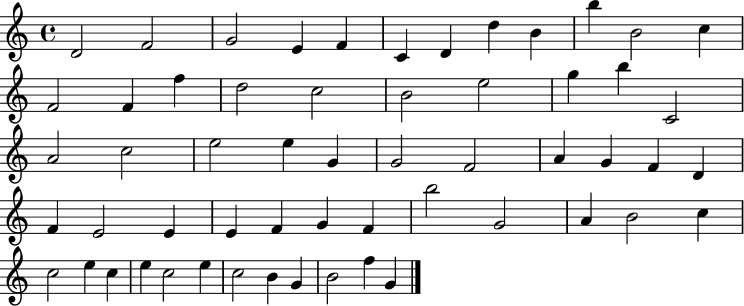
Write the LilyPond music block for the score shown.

{
  \clef treble
  \time 4/4
  \defaultTimeSignature
  \key c \major
  d'2 f'2 | g'2 e'4 f'4 | c'4 d'4 d''4 b'4 | b''4 b'2 c''4 | \break f'2 f'4 f''4 | d''2 c''2 | b'2 e''2 | g''4 b''4 c'2 | \break a'2 c''2 | e''2 e''4 g'4 | g'2 f'2 | a'4 g'4 f'4 d'4 | \break f'4 e'2 e'4 | e'4 f'4 g'4 f'4 | b''2 g'2 | a'4 b'2 c''4 | \break c''2 e''4 c''4 | e''4 c''2 e''4 | c''2 b'4 g'4 | b'2 f''4 g'4 | \break \bar "|."
}